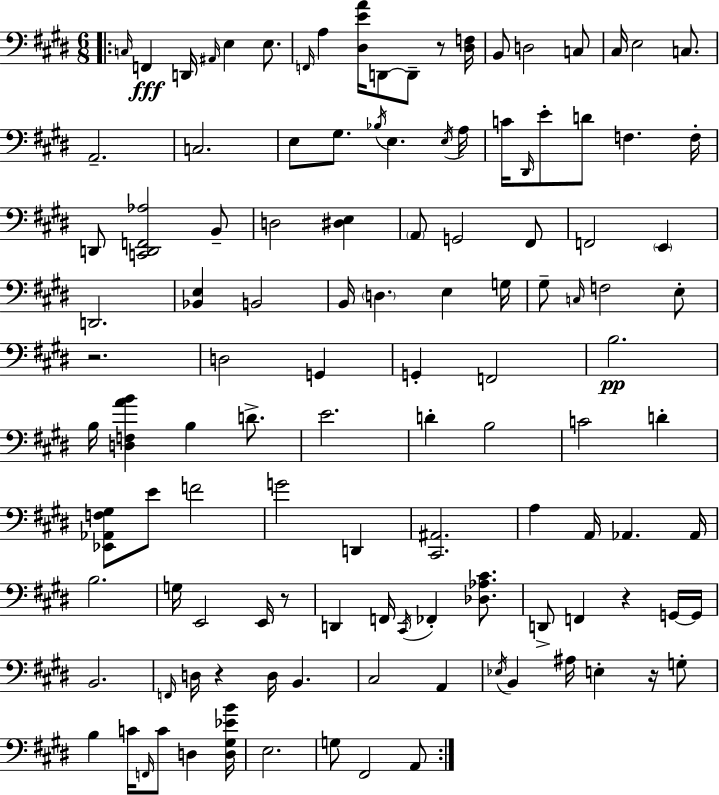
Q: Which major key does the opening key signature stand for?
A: E major